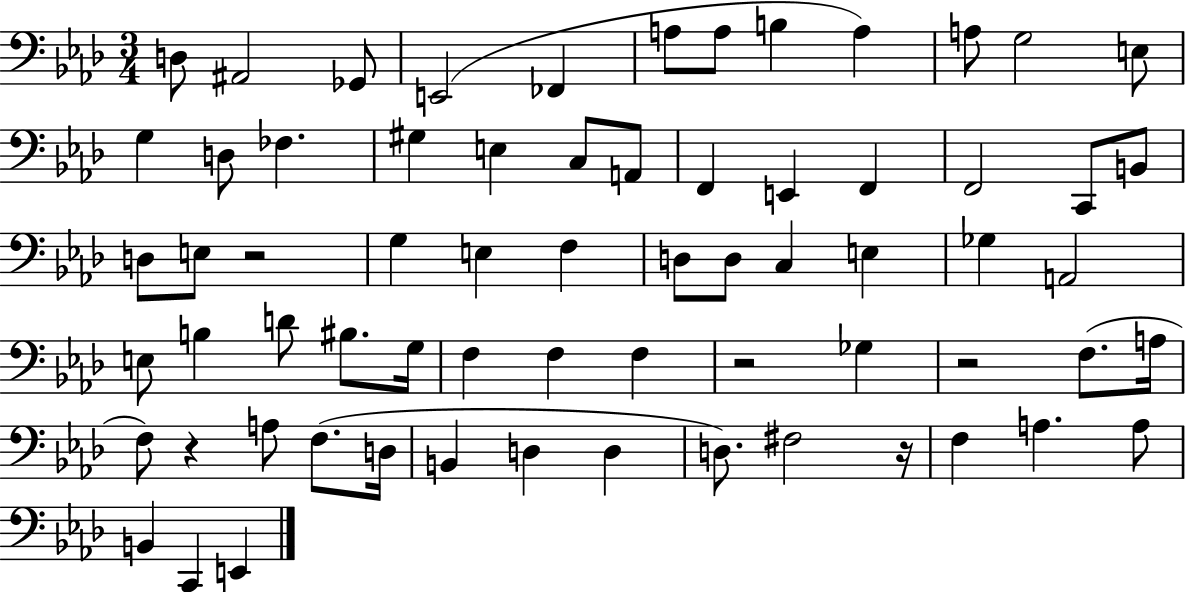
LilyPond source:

{
  \clef bass
  \numericTimeSignature
  \time 3/4
  \key aes \major
  d8 ais,2 ges,8 | e,2( fes,4 | a8 a8 b4 a4) | a8 g2 e8 | \break g4 d8 fes4. | gis4 e4 c8 a,8 | f,4 e,4 f,4 | f,2 c,8 b,8 | \break d8 e8 r2 | g4 e4 f4 | d8 d8 c4 e4 | ges4 a,2 | \break e8 b4 d'8 bis8. g16 | f4 f4 f4 | r2 ges4 | r2 f8.( a16 | \break f8) r4 a8 f8.( d16 | b,4 d4 d4 | d8.) fis2 r16 | f4 a4. a8 | \break b,4 c,4 e,4 | \bar "|."
}